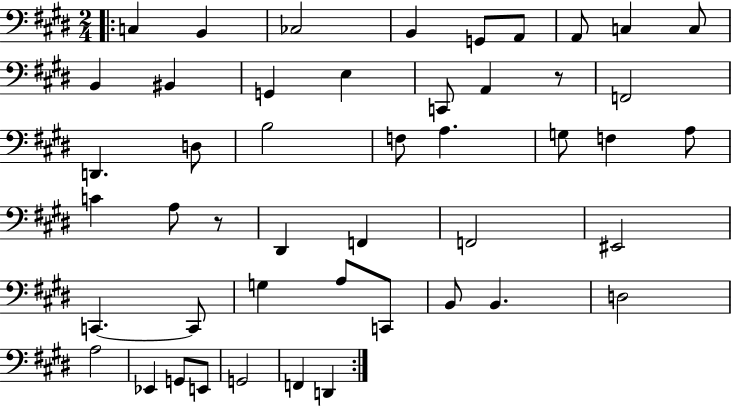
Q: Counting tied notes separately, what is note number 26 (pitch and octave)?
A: A3